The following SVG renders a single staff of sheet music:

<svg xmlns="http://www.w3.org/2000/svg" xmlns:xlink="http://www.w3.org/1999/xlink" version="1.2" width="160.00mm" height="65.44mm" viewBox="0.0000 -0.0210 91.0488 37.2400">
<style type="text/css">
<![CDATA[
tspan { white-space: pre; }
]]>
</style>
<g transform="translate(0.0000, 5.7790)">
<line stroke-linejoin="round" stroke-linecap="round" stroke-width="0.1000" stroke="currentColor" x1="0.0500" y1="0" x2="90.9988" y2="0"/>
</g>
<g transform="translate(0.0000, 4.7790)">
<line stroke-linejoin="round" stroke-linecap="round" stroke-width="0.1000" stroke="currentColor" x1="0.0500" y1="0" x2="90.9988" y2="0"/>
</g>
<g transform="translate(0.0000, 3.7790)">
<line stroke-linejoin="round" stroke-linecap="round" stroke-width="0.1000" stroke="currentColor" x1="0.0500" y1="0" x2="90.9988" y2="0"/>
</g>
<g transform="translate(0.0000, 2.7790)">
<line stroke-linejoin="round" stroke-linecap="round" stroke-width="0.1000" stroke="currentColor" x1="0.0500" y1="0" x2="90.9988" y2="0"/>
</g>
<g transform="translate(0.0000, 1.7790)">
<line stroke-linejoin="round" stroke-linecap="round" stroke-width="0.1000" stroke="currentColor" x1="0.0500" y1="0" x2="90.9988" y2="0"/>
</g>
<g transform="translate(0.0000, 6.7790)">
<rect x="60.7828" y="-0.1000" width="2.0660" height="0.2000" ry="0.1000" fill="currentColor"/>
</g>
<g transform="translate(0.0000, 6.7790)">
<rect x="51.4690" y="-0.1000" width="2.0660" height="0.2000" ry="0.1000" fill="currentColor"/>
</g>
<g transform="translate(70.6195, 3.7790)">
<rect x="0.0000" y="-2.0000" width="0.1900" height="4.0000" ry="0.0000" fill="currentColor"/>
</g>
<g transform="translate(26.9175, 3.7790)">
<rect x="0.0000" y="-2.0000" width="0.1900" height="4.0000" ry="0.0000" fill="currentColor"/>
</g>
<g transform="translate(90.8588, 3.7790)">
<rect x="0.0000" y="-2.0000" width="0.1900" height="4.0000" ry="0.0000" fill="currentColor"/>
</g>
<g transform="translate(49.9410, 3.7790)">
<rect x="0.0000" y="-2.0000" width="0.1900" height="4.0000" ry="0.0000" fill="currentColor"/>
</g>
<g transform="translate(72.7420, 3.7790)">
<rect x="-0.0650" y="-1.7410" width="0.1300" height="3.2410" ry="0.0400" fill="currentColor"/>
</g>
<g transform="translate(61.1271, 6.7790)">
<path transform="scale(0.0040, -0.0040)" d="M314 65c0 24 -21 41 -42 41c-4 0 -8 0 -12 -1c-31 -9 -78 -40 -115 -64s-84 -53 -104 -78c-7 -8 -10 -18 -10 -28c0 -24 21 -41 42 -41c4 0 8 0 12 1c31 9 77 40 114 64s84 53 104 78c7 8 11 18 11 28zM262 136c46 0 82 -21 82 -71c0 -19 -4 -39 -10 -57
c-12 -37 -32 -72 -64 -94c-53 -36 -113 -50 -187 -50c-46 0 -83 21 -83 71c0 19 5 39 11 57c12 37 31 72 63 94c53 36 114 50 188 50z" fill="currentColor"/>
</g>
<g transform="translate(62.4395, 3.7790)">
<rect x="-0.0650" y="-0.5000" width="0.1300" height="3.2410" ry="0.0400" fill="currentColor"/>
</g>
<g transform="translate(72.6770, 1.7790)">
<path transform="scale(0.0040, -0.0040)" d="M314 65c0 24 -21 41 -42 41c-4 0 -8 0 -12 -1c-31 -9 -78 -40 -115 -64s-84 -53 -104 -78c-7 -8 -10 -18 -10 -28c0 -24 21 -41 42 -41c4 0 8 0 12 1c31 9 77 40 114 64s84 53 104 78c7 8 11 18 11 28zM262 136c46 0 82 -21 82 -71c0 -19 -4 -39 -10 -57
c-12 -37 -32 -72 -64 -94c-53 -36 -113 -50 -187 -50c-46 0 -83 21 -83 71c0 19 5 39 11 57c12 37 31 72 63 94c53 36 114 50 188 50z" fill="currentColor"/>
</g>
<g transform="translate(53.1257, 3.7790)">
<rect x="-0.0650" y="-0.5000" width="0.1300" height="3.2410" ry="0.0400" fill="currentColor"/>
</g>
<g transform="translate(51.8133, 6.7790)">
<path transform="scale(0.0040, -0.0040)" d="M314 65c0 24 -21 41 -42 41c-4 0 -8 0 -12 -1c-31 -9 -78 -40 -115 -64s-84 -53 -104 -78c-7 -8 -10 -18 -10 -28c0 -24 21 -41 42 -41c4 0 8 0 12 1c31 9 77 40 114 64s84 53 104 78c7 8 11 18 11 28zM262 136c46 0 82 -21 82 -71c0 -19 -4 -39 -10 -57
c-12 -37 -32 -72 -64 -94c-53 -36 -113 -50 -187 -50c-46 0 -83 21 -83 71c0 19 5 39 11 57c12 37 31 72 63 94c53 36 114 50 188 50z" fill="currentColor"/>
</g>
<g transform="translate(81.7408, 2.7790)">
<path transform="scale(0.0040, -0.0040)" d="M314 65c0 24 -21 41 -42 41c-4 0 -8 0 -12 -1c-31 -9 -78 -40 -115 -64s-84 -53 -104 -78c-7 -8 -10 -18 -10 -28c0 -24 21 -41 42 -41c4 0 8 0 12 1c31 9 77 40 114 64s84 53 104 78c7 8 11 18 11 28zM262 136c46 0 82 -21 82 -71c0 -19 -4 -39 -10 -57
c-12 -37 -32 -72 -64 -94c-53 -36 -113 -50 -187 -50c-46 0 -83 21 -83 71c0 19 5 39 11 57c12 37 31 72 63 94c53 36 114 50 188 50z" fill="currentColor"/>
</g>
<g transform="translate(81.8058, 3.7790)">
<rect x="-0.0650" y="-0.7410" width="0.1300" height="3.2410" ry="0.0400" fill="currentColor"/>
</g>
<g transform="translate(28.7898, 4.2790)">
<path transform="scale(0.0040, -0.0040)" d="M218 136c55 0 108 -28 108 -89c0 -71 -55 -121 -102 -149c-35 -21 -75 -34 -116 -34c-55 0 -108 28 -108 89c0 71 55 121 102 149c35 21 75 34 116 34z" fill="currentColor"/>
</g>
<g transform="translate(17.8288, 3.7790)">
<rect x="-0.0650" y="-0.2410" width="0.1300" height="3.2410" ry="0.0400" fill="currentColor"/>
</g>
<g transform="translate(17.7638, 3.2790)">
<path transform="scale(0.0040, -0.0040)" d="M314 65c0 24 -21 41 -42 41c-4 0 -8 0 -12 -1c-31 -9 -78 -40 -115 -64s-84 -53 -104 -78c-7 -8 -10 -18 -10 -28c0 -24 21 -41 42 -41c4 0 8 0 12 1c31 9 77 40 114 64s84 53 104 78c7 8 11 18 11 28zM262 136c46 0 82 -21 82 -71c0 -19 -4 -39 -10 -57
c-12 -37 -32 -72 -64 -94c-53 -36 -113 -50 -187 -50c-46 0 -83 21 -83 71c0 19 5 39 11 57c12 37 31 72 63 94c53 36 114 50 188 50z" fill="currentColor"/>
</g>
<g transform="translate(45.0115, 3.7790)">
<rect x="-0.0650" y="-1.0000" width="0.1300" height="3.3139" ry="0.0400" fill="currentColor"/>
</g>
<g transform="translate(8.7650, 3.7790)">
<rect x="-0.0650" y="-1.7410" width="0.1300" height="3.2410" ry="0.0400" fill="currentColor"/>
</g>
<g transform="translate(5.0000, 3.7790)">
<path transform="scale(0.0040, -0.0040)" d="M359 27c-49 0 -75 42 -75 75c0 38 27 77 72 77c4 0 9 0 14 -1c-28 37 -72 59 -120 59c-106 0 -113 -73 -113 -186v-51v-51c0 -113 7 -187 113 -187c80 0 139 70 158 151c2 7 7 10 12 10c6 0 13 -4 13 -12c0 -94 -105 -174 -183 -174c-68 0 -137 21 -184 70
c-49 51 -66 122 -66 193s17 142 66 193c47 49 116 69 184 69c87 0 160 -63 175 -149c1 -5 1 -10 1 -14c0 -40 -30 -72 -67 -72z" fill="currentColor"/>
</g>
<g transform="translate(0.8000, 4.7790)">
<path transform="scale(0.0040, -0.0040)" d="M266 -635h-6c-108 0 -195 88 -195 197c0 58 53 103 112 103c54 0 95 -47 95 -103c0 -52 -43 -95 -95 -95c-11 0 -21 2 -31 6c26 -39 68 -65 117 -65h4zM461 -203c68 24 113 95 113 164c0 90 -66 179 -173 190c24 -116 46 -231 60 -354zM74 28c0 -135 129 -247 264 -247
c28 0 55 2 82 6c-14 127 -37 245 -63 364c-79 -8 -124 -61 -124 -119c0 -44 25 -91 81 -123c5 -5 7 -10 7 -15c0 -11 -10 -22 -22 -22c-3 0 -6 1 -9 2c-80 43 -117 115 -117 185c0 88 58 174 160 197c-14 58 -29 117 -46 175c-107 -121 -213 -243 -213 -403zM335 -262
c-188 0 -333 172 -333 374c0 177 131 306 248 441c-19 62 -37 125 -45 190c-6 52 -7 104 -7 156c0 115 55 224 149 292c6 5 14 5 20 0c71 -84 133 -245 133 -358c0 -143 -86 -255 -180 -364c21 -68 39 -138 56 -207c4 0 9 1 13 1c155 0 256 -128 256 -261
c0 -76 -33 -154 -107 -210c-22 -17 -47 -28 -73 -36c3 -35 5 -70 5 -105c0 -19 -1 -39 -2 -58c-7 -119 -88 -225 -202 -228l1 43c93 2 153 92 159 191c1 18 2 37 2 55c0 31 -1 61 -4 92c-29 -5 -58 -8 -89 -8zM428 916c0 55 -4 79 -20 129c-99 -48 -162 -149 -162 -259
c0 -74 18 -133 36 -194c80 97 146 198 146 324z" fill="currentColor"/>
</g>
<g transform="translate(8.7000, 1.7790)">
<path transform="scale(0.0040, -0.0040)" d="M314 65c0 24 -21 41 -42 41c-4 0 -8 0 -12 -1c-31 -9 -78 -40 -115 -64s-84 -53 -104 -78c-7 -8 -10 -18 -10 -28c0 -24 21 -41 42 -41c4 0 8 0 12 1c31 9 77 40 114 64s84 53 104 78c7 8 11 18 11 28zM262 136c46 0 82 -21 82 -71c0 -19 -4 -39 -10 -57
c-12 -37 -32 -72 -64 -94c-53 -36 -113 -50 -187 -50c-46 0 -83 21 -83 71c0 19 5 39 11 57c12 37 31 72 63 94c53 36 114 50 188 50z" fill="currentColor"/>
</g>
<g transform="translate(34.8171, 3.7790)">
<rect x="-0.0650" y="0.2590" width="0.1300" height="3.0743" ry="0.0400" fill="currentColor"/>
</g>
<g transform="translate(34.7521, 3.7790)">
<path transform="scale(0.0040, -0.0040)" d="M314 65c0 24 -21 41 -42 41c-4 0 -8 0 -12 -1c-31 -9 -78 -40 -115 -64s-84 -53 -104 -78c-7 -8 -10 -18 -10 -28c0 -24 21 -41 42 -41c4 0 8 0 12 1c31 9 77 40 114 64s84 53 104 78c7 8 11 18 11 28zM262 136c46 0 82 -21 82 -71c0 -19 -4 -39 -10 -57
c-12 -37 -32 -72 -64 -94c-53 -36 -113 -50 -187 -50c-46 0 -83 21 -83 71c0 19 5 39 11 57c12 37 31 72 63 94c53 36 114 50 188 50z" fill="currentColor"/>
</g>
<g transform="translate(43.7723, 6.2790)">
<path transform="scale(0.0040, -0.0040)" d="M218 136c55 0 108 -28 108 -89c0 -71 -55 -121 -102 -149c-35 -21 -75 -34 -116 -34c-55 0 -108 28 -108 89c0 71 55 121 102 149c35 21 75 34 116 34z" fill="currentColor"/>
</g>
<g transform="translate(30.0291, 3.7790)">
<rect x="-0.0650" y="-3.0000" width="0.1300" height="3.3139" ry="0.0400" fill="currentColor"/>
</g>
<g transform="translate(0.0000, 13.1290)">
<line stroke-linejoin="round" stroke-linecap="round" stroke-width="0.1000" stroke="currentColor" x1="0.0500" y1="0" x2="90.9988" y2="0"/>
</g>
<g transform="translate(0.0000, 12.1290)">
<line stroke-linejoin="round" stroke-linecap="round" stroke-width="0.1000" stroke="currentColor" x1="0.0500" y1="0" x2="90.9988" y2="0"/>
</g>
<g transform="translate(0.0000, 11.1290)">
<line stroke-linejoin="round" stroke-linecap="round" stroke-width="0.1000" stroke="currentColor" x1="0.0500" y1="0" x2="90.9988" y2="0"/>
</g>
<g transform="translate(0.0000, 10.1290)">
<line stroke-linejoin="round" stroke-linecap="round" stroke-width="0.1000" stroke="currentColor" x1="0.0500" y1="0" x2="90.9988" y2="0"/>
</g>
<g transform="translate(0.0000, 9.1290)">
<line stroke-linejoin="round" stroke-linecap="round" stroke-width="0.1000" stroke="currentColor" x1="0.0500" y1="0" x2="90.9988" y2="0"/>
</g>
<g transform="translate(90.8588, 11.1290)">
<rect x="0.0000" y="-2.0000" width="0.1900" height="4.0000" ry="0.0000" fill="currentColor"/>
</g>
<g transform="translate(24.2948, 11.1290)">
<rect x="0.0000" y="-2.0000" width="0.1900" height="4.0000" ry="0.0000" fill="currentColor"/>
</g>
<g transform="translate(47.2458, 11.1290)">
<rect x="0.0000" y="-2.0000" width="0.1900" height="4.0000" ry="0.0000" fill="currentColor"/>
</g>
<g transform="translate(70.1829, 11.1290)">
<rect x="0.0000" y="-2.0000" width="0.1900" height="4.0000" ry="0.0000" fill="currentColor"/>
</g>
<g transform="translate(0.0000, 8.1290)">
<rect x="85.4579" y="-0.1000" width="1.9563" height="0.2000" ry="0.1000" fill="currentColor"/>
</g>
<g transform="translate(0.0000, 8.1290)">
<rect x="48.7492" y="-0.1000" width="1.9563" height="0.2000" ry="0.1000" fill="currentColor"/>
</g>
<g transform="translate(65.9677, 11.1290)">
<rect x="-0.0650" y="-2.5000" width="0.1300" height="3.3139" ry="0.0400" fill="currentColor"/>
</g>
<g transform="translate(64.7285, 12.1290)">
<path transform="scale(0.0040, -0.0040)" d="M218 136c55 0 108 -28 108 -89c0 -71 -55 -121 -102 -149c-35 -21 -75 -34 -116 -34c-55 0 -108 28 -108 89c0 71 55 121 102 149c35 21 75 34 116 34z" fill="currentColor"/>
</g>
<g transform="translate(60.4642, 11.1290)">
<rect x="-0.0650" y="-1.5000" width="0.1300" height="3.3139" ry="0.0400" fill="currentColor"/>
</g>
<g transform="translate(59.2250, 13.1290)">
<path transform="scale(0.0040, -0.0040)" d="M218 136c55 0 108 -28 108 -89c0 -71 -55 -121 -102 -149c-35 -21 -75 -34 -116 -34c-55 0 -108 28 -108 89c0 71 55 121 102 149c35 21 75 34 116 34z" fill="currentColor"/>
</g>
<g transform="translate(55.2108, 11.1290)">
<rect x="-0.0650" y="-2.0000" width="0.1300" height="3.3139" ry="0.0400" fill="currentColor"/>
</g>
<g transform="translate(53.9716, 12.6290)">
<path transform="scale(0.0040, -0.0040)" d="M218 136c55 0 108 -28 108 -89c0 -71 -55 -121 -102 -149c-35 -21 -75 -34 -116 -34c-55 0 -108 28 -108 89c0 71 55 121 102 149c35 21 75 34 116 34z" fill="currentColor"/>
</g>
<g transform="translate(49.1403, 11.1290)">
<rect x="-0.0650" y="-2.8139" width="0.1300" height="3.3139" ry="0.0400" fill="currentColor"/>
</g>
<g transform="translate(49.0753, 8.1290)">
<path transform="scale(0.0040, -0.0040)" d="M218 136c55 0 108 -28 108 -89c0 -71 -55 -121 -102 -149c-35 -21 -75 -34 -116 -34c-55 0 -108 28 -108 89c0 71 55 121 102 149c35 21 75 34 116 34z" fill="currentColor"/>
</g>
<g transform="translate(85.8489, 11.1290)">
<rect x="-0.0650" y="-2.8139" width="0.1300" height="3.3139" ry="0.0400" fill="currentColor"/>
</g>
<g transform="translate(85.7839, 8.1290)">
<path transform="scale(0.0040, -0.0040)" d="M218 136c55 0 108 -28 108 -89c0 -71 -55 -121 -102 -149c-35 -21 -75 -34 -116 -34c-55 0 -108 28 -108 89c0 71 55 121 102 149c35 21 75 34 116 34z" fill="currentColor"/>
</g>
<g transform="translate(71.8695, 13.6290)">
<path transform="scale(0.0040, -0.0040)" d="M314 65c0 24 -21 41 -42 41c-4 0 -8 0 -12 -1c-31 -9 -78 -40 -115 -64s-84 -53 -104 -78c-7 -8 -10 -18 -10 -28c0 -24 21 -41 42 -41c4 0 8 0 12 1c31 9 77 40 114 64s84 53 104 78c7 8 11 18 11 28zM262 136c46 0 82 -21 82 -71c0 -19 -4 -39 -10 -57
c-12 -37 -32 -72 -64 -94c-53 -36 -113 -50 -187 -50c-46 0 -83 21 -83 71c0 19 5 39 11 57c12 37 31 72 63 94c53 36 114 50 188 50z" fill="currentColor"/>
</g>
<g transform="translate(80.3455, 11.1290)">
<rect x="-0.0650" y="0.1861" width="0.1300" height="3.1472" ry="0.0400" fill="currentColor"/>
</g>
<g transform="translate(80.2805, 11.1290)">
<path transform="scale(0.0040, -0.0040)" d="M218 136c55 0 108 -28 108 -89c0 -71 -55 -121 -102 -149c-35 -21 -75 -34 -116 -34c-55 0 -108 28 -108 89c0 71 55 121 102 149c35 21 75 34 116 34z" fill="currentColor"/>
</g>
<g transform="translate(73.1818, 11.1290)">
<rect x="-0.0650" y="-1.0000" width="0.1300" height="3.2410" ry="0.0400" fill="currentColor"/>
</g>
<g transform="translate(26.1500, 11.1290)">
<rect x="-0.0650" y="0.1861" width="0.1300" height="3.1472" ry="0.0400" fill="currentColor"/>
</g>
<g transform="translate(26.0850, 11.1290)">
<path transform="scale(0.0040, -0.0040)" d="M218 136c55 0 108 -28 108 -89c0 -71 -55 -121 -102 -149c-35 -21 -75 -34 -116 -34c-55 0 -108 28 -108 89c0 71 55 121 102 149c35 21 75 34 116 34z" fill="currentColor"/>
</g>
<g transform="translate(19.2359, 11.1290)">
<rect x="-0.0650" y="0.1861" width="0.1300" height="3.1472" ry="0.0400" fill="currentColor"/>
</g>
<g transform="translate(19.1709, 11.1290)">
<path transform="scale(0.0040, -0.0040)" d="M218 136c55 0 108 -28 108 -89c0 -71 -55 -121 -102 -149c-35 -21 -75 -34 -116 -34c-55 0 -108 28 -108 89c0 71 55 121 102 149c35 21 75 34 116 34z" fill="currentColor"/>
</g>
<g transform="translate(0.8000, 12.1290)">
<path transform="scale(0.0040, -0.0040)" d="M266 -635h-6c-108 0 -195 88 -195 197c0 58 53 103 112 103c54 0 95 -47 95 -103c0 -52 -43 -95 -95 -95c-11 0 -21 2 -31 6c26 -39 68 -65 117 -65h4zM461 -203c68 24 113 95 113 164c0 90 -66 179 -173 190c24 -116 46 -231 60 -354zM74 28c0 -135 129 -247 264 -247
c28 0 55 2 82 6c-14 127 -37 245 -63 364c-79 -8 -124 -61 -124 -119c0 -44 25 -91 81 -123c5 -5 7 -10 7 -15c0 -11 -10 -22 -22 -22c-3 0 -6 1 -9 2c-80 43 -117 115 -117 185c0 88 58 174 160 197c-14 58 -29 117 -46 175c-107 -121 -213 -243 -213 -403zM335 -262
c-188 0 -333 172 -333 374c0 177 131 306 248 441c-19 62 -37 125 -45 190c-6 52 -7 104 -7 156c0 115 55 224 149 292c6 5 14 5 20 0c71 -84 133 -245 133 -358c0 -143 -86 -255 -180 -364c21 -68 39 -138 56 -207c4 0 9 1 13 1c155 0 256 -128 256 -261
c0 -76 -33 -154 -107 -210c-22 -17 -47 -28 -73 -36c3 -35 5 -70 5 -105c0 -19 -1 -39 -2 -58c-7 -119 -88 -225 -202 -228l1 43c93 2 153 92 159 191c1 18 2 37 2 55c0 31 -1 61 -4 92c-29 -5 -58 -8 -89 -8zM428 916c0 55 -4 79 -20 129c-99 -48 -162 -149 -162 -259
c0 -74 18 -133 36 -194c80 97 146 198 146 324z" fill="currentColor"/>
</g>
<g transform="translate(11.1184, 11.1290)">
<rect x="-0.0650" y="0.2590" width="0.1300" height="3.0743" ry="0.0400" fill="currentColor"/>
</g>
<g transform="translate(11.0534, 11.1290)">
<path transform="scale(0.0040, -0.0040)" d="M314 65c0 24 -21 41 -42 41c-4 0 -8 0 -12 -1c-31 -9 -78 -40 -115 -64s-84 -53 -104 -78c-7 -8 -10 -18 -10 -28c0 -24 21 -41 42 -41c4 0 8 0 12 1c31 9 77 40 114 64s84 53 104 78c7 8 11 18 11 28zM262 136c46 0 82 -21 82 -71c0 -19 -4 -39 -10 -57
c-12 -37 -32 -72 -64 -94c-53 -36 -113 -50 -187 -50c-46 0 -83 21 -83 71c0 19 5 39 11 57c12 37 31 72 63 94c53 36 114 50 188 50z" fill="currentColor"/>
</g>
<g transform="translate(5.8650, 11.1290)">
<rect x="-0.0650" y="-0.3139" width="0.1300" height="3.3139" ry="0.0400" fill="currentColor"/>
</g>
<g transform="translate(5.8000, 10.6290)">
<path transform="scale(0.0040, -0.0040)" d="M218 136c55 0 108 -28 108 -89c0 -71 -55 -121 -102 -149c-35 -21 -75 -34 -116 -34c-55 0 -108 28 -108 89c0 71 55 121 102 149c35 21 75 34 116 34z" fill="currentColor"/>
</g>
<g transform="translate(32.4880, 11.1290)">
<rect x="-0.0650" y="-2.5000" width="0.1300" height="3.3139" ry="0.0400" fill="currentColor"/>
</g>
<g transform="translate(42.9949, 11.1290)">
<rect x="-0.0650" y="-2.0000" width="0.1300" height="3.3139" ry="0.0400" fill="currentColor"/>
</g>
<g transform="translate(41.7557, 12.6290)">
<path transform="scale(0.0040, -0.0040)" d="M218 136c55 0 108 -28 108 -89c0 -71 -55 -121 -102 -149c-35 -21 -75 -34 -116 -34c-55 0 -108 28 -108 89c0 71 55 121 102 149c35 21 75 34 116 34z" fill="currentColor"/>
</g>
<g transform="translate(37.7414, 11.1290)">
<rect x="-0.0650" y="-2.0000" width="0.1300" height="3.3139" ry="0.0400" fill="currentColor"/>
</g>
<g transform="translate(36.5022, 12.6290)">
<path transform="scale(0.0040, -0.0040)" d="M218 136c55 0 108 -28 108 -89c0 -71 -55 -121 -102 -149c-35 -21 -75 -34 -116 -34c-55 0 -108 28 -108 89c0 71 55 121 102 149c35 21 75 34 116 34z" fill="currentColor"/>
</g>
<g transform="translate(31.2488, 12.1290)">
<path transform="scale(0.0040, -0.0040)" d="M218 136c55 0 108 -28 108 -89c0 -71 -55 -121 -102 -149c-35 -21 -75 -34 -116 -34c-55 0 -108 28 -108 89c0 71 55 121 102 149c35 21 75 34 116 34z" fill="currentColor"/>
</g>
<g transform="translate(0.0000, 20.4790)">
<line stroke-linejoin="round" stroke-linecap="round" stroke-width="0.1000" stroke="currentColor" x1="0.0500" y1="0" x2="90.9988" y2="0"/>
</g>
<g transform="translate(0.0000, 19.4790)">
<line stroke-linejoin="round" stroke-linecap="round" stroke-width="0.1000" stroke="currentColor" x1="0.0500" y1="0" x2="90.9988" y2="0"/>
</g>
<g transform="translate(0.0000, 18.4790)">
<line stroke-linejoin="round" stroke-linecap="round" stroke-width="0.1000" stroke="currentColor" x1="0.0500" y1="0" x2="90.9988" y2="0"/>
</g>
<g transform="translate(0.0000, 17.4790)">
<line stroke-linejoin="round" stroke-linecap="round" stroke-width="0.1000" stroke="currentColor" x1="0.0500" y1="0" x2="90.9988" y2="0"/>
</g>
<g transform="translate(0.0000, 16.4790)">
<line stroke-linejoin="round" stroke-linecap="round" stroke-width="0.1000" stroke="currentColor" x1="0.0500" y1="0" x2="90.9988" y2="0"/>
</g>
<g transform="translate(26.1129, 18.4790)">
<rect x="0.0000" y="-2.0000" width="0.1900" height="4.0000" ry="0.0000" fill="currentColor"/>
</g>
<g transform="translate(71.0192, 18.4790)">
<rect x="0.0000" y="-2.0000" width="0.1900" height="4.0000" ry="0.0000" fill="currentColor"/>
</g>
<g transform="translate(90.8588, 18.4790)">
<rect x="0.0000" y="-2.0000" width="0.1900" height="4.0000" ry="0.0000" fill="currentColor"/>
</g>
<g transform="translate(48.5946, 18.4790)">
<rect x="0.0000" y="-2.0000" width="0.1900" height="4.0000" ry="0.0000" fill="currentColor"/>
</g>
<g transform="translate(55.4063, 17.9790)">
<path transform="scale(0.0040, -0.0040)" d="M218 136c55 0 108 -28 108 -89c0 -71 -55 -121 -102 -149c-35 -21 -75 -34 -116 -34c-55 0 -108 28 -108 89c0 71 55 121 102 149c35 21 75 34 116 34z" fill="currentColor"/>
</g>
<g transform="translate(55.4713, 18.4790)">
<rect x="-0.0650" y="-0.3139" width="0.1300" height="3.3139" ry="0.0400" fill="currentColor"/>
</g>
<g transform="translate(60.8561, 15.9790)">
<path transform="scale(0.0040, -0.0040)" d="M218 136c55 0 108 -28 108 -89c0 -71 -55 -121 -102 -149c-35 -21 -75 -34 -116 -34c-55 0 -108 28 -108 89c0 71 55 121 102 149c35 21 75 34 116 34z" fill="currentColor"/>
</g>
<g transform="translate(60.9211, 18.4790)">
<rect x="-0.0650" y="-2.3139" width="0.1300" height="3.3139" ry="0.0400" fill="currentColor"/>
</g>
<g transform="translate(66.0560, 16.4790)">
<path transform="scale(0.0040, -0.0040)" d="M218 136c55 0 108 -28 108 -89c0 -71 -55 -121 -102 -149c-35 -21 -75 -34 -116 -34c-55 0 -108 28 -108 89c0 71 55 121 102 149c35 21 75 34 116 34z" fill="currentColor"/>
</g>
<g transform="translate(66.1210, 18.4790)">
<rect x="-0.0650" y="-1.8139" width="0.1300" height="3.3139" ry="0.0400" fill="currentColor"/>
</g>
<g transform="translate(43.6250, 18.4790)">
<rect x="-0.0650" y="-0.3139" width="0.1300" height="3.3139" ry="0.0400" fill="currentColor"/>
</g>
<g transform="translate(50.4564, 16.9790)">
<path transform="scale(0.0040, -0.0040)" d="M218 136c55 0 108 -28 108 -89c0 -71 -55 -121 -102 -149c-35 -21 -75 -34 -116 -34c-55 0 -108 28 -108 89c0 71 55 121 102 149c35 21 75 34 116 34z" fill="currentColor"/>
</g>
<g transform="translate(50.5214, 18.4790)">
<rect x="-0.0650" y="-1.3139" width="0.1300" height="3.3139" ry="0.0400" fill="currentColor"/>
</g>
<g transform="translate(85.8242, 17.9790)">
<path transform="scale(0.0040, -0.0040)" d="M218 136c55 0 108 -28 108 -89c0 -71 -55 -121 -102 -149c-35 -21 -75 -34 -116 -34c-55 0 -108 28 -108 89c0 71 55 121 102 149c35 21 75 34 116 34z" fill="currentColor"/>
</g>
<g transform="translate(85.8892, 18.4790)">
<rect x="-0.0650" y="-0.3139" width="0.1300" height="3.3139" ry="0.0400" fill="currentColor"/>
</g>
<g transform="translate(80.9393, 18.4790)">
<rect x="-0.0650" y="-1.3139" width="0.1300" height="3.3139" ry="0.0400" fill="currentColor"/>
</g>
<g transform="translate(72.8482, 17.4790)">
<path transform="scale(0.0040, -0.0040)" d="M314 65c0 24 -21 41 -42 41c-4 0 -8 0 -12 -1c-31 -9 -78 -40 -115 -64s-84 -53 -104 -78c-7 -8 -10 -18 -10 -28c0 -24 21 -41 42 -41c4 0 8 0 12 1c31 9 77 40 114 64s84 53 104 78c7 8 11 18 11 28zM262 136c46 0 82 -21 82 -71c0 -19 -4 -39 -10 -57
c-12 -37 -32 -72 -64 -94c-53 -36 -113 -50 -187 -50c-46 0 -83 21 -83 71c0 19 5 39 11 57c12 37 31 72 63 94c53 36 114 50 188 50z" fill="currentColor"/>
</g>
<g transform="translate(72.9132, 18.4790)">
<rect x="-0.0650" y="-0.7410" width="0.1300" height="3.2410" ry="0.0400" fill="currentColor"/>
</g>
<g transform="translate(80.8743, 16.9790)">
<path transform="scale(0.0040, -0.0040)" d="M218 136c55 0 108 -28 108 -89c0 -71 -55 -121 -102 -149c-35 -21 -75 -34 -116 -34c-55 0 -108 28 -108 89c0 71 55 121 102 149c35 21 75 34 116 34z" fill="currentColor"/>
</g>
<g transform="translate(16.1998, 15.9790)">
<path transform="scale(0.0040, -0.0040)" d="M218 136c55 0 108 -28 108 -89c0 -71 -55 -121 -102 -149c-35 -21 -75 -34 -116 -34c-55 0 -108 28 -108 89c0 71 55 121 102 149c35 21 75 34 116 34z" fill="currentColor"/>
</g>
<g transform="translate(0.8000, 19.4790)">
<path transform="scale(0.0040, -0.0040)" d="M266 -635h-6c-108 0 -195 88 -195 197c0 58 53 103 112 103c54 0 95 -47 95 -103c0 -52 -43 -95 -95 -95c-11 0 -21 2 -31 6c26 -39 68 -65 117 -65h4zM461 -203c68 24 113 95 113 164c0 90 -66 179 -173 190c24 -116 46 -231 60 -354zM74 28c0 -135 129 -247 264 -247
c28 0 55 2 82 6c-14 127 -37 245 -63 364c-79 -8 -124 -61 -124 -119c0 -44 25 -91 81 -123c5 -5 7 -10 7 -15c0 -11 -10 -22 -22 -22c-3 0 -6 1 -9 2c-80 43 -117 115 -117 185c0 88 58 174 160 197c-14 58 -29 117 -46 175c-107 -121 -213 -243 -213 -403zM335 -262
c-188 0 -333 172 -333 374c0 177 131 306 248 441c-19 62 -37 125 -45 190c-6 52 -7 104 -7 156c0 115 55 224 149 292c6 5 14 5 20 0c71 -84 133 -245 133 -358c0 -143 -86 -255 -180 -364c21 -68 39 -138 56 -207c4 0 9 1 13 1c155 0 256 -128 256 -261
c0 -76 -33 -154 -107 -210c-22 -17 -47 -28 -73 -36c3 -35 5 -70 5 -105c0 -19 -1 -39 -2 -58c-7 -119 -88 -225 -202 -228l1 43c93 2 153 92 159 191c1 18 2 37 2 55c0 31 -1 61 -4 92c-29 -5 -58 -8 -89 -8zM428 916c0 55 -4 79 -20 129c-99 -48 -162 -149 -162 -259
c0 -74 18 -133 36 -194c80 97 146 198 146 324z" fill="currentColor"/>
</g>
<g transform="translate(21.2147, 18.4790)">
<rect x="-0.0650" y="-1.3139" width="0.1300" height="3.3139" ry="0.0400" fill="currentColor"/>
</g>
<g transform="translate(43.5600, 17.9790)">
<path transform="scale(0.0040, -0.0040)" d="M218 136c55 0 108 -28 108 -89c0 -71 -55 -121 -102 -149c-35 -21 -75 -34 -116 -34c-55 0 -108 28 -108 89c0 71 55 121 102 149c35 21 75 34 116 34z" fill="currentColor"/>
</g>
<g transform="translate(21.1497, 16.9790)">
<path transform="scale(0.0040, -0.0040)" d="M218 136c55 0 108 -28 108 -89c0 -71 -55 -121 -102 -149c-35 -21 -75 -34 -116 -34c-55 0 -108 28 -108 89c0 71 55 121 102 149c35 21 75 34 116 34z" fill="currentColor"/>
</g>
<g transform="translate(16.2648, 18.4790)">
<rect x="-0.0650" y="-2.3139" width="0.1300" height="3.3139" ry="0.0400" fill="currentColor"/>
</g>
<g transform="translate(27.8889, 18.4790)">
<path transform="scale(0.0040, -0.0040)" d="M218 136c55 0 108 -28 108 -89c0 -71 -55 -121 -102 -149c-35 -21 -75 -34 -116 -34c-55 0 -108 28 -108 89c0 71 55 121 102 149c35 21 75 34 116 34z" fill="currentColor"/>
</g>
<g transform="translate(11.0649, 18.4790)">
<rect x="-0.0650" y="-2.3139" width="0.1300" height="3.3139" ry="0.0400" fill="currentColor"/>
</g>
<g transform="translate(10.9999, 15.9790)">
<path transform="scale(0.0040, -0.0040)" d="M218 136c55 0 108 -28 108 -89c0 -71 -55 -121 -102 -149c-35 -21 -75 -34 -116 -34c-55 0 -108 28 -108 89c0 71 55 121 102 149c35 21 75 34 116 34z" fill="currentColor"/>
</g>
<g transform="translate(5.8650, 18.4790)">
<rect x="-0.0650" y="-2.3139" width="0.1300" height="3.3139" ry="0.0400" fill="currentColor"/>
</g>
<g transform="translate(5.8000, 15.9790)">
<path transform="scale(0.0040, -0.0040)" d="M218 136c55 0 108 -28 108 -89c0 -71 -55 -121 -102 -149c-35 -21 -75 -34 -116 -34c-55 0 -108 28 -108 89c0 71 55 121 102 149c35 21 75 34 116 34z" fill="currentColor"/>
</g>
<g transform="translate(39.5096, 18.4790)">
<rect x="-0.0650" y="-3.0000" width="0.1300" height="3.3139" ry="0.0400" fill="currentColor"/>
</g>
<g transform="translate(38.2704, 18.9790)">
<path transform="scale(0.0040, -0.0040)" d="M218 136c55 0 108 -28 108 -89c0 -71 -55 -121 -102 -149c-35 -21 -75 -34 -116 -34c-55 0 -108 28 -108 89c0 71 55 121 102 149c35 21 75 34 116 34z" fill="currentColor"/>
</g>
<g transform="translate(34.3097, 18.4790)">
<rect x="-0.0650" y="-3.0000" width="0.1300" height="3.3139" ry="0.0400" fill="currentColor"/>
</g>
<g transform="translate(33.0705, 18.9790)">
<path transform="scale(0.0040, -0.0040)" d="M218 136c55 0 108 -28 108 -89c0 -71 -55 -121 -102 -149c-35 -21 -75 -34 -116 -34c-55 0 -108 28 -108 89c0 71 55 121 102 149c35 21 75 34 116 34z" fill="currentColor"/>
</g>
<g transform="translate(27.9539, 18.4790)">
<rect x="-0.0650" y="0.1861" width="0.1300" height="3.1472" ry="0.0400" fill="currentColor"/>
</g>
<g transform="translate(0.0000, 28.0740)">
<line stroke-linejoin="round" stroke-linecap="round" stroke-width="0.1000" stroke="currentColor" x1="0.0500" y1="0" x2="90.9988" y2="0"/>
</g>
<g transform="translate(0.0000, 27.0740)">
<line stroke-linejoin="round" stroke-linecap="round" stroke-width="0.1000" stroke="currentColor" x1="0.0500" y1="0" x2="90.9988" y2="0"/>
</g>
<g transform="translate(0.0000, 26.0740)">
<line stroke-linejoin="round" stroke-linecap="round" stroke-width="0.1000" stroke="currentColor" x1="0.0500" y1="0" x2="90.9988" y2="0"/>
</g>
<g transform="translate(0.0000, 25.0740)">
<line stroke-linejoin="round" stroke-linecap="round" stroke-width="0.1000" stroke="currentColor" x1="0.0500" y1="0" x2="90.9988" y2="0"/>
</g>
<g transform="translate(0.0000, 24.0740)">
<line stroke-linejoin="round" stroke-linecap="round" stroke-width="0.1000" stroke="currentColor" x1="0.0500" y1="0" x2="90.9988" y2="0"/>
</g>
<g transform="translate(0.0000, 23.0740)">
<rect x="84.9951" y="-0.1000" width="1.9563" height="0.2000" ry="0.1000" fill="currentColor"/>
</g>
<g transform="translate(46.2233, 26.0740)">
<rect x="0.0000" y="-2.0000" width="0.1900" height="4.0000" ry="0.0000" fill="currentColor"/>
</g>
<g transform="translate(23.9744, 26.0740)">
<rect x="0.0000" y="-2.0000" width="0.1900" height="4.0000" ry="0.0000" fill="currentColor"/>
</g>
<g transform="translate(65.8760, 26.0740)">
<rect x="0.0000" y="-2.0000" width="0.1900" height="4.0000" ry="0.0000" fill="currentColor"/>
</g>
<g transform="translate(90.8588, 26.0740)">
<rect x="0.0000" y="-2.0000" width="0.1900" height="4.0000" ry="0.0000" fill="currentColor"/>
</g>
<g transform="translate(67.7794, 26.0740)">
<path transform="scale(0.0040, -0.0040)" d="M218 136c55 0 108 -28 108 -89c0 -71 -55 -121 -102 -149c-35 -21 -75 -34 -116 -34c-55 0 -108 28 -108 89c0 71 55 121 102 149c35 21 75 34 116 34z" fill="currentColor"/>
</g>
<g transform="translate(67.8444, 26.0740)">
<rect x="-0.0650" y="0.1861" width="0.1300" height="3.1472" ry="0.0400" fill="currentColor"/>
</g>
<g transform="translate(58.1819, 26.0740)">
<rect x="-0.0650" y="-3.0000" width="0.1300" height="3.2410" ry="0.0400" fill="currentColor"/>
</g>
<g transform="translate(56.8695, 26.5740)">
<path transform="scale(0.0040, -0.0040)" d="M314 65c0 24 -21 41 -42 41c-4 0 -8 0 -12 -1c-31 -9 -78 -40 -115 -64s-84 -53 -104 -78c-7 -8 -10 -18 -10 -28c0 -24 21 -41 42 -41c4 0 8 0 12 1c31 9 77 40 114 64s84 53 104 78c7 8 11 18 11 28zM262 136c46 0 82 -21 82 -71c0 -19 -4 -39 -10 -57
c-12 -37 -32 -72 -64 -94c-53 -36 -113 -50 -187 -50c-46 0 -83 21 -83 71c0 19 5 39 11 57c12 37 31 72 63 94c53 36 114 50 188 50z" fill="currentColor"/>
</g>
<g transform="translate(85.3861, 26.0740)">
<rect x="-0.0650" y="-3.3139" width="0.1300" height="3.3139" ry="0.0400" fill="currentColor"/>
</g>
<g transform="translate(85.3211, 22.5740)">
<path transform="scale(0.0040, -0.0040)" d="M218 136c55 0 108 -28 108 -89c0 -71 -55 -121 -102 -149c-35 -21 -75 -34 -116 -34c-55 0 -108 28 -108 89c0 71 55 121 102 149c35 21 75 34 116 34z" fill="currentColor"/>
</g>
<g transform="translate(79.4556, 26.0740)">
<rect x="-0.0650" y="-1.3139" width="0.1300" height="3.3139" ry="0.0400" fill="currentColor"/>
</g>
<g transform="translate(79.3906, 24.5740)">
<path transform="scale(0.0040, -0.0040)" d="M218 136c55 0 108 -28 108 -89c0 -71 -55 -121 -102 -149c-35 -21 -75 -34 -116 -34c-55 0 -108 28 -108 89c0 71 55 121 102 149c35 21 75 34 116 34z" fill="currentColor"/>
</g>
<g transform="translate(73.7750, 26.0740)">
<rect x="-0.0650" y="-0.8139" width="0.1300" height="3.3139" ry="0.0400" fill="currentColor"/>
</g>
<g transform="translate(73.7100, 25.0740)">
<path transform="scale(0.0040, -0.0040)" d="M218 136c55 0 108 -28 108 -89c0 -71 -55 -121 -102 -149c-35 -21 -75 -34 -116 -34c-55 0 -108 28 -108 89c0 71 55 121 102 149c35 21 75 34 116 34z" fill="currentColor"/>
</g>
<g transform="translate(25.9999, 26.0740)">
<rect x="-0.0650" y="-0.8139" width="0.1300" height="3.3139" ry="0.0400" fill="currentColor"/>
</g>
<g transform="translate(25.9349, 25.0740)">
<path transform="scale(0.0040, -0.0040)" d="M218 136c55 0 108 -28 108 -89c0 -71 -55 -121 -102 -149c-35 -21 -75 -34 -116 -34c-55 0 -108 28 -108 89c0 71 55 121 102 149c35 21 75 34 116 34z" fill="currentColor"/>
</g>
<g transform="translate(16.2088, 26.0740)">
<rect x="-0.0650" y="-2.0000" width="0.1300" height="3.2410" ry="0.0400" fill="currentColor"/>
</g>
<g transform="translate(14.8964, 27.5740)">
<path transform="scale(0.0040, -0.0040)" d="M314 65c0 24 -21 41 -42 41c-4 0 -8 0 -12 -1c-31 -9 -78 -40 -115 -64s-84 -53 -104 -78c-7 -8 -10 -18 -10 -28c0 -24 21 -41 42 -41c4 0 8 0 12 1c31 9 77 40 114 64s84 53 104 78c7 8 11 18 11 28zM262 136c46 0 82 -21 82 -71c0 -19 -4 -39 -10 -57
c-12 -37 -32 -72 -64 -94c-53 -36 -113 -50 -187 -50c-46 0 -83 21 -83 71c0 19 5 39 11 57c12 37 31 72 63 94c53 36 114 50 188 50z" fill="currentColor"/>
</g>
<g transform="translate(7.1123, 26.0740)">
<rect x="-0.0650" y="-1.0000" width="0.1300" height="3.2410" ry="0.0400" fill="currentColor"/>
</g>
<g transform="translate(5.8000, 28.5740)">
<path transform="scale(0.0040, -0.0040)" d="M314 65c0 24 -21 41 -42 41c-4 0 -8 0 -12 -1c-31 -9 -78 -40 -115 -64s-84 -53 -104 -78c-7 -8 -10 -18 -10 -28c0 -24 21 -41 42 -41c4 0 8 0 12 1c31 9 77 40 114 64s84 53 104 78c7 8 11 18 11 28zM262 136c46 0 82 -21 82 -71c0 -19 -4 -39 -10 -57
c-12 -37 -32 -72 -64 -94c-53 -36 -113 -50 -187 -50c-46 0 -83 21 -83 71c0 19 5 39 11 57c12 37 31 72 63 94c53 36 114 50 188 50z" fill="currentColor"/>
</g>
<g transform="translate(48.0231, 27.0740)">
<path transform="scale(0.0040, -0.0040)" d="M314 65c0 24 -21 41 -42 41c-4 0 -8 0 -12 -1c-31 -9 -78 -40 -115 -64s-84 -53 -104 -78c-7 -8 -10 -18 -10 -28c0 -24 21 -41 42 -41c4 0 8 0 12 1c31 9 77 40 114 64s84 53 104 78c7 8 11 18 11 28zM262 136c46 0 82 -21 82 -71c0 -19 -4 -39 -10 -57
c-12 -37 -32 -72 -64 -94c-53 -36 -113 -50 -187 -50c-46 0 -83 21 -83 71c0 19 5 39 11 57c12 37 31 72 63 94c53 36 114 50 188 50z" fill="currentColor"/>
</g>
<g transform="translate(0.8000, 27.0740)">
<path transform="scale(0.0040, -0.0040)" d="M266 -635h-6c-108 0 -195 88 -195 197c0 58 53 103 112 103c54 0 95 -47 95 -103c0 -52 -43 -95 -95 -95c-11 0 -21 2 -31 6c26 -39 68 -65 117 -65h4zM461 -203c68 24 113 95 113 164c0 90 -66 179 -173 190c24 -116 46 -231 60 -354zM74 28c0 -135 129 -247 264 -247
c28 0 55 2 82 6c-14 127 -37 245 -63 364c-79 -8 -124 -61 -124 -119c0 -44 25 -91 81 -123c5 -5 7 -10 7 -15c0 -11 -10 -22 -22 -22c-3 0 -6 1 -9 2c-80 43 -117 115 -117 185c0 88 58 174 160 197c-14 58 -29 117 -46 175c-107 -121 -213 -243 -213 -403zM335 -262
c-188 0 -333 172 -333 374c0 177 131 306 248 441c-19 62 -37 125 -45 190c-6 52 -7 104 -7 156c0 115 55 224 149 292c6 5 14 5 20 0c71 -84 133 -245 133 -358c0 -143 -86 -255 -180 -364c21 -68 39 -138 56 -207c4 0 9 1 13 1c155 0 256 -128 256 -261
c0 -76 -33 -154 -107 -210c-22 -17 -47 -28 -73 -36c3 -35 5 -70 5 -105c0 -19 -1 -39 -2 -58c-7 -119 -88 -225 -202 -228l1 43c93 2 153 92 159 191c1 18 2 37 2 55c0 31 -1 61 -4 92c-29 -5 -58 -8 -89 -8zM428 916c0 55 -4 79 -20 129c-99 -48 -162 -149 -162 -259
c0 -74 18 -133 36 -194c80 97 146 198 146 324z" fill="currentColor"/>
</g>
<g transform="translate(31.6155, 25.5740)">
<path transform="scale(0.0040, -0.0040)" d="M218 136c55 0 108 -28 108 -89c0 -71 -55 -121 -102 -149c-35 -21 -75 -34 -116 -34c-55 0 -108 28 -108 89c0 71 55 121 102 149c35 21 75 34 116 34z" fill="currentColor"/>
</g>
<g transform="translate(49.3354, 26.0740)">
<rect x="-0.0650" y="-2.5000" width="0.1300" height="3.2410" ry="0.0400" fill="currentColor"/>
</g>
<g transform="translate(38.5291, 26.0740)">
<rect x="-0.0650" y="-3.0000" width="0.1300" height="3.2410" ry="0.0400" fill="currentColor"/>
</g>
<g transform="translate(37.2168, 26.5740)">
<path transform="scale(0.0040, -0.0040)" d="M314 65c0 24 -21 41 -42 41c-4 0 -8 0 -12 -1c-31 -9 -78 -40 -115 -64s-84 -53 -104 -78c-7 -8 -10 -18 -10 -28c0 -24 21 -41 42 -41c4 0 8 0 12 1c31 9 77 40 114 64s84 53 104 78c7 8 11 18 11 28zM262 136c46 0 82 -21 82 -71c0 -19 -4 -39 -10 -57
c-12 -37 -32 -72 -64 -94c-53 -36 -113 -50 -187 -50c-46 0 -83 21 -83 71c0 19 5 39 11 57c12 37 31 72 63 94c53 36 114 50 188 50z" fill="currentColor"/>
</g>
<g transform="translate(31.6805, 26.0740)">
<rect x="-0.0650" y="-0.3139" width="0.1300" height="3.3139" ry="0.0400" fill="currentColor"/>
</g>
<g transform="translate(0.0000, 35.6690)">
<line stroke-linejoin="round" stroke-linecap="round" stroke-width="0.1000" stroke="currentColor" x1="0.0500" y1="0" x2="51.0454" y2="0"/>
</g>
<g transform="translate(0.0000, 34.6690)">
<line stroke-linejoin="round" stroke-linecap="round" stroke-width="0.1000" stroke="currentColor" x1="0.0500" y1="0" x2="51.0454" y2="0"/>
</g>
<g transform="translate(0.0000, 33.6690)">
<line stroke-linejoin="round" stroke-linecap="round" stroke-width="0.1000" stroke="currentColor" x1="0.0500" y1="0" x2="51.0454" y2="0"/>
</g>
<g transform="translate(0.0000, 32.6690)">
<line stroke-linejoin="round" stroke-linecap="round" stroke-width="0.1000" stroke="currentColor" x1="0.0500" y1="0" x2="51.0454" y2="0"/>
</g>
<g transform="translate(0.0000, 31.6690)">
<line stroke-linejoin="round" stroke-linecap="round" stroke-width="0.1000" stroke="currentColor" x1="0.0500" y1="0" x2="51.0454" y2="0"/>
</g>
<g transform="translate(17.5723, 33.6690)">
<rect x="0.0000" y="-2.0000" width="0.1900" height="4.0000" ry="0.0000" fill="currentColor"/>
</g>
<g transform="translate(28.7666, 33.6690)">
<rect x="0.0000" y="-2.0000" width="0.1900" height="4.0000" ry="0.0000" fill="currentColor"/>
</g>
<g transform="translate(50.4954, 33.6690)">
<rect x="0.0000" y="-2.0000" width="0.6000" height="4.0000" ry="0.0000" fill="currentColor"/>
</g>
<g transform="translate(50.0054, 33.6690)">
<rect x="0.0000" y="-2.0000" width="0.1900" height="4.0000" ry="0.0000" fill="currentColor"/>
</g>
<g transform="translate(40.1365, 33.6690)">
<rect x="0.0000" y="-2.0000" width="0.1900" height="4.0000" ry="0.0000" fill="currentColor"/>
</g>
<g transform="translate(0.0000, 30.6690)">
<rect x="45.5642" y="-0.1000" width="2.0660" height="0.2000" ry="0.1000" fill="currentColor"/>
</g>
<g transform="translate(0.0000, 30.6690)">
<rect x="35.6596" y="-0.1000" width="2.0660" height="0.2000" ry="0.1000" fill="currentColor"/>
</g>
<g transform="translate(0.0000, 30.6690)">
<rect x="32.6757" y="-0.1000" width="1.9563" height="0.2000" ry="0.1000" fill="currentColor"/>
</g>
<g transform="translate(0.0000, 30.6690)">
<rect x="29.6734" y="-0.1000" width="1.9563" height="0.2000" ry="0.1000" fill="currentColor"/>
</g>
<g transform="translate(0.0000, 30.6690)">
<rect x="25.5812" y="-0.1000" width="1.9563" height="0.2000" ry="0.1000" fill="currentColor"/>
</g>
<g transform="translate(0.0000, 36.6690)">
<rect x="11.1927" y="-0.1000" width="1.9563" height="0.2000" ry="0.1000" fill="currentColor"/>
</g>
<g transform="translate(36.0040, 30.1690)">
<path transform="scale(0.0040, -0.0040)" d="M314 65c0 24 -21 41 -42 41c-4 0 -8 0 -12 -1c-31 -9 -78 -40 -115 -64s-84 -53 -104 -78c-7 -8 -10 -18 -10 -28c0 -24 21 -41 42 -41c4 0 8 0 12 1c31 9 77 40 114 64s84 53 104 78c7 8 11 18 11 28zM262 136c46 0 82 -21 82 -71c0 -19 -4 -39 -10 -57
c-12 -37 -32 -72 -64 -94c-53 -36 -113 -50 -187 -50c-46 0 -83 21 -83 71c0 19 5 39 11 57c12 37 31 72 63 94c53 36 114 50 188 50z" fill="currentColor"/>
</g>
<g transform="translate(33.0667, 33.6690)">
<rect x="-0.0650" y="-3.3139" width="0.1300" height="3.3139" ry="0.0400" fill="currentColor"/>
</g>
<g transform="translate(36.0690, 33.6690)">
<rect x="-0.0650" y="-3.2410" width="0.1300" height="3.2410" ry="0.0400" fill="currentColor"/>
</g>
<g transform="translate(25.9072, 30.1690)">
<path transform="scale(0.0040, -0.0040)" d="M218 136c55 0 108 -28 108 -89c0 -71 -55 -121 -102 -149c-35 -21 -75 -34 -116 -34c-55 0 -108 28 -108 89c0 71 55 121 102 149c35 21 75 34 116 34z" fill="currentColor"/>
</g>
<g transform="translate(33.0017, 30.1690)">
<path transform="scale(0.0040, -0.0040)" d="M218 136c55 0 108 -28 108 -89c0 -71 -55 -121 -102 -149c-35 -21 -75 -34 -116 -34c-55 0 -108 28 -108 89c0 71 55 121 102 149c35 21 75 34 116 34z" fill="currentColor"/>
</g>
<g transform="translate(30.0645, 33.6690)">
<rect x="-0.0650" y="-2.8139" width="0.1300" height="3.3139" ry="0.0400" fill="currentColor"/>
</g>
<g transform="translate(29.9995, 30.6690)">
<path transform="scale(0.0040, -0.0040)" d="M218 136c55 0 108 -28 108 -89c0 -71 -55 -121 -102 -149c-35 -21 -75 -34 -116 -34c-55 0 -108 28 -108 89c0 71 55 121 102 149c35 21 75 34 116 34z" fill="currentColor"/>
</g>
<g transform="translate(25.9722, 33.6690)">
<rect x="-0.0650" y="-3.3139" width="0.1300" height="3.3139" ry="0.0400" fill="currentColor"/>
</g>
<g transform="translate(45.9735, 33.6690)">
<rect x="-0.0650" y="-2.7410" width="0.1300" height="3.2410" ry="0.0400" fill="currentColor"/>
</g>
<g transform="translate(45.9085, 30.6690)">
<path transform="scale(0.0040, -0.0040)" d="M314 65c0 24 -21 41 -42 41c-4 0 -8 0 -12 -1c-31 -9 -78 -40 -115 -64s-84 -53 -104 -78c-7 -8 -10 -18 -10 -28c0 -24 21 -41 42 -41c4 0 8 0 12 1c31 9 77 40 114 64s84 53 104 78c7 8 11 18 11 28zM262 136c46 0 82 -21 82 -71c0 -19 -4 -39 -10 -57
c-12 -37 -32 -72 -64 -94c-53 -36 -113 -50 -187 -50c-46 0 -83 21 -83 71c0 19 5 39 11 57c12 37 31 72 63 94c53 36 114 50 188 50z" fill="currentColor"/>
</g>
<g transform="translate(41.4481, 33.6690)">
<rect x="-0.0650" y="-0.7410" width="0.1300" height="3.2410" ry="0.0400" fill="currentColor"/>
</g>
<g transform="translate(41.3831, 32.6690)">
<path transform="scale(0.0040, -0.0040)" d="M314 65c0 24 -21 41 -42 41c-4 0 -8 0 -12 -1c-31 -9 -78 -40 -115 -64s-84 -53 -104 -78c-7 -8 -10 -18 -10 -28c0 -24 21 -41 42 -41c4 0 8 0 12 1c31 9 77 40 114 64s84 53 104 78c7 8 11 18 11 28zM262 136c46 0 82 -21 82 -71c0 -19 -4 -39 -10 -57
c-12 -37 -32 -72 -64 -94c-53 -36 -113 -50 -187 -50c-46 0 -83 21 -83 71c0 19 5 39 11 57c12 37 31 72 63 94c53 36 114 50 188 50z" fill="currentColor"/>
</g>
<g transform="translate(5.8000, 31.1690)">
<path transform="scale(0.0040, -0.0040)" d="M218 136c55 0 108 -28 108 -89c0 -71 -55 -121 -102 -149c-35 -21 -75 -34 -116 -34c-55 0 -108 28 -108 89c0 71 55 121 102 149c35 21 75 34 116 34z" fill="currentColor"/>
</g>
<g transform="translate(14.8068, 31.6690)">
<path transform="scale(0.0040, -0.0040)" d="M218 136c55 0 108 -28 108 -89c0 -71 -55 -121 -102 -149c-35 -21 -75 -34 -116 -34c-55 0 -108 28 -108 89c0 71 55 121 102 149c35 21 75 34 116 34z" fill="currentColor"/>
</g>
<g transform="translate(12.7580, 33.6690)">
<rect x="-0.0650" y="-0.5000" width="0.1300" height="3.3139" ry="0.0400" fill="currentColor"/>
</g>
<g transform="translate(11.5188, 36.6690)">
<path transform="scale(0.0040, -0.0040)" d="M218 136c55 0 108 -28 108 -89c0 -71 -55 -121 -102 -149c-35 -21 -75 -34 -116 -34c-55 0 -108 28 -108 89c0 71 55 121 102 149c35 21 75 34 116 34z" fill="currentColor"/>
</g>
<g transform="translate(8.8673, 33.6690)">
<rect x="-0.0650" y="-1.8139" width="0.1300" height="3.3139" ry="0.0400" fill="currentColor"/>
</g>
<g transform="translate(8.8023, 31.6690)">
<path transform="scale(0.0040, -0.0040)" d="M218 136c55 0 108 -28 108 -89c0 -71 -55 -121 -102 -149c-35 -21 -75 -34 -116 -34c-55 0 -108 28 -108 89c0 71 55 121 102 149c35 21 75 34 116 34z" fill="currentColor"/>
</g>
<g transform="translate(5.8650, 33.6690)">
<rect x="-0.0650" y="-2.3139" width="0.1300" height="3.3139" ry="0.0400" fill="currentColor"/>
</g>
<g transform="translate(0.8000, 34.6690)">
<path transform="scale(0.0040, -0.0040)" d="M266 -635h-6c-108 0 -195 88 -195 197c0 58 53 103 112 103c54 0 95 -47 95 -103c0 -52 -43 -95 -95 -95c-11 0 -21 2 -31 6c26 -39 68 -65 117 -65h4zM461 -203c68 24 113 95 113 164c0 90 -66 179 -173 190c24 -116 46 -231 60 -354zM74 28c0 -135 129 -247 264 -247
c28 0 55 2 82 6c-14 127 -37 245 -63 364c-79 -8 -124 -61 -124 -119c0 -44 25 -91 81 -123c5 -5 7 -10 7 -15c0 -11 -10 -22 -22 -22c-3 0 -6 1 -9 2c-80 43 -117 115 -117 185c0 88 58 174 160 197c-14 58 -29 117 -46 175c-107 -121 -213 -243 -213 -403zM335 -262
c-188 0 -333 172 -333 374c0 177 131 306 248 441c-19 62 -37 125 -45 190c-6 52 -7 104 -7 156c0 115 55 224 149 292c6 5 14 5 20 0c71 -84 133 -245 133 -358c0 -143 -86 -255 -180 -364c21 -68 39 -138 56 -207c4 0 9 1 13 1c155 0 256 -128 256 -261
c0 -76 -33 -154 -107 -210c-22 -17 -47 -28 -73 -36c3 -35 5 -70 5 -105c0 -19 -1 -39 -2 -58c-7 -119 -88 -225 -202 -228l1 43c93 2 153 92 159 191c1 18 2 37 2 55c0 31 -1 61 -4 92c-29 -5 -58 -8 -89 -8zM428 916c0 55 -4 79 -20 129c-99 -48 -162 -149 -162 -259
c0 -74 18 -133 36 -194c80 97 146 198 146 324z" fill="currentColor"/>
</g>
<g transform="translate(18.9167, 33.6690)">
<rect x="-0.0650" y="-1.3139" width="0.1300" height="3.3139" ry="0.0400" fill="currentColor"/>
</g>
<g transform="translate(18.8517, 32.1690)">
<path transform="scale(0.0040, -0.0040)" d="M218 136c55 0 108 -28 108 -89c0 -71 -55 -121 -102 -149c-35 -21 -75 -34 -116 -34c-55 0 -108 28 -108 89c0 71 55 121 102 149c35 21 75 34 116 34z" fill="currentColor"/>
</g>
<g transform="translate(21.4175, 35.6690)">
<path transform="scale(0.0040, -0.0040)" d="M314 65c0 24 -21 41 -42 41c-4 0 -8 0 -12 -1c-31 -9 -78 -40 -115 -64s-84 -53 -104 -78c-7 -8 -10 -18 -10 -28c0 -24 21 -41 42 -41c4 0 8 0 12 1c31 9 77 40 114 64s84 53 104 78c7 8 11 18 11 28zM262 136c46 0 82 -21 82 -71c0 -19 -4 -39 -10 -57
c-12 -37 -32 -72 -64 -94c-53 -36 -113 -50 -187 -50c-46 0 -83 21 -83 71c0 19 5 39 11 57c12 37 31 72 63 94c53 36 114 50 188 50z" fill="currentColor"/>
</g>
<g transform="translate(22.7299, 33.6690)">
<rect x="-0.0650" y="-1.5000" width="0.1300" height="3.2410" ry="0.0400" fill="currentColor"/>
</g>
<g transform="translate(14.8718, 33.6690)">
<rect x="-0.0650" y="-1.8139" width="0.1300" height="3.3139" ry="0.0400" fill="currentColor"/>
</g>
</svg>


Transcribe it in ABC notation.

X:1
T:
M:C
L:1/8
K:C
f4 c4 | A2 B4 D2 | C4 C4 | f4 d4 |
c2 B4 B2 | B2 G2 F2 F2 | a2 F2 E2 G2 | D4 B2 a2 |
g2 g2 g2 e2 | B2 A2 A2 c2 | e2 c2 g2 f2 | d4 e2 c2 |
D4 F4 | d2 c2 A4 | G4 A4 | B2 d2 e2 b2 |
g2 f2 C2 f2 | e2 E4 b2 | a2 b2 b4 | d4 a4 |]